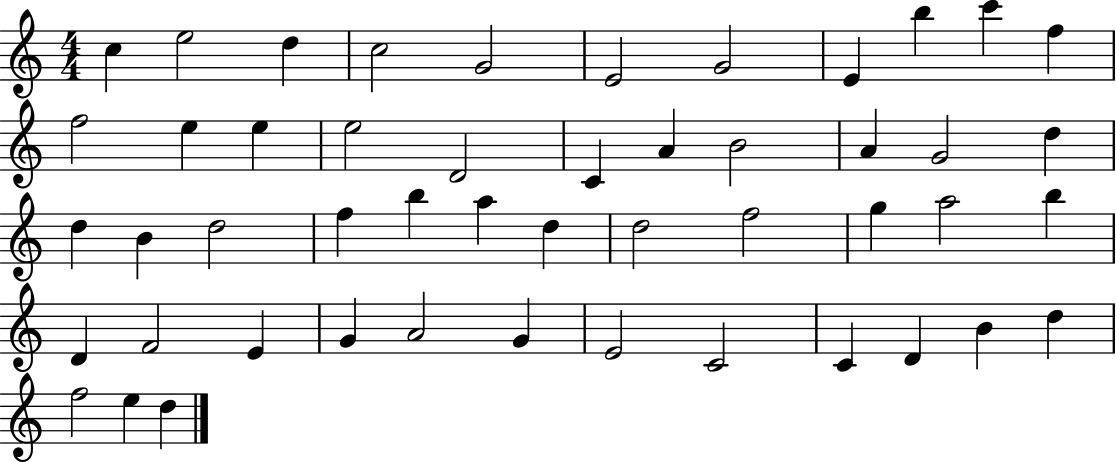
C5/q E5/h D5/q C5/h G4/h E4/h G4/h E4/q B5/q C6/q F5/q F5/h E5/q E5/q E5/h D4/h C4/q A4/q B4/h A4/q G4/h D5/q D5/q B4/q D5/h F5/q B5/q A5/q D5/q D5/h F5/h G5/q A5/h B5/q D4/q F4/h E4/q G4/q A4/h G4/q E4/h C4/h C4/q D4/q B4/q D5/q F5/h E5/q D5/q